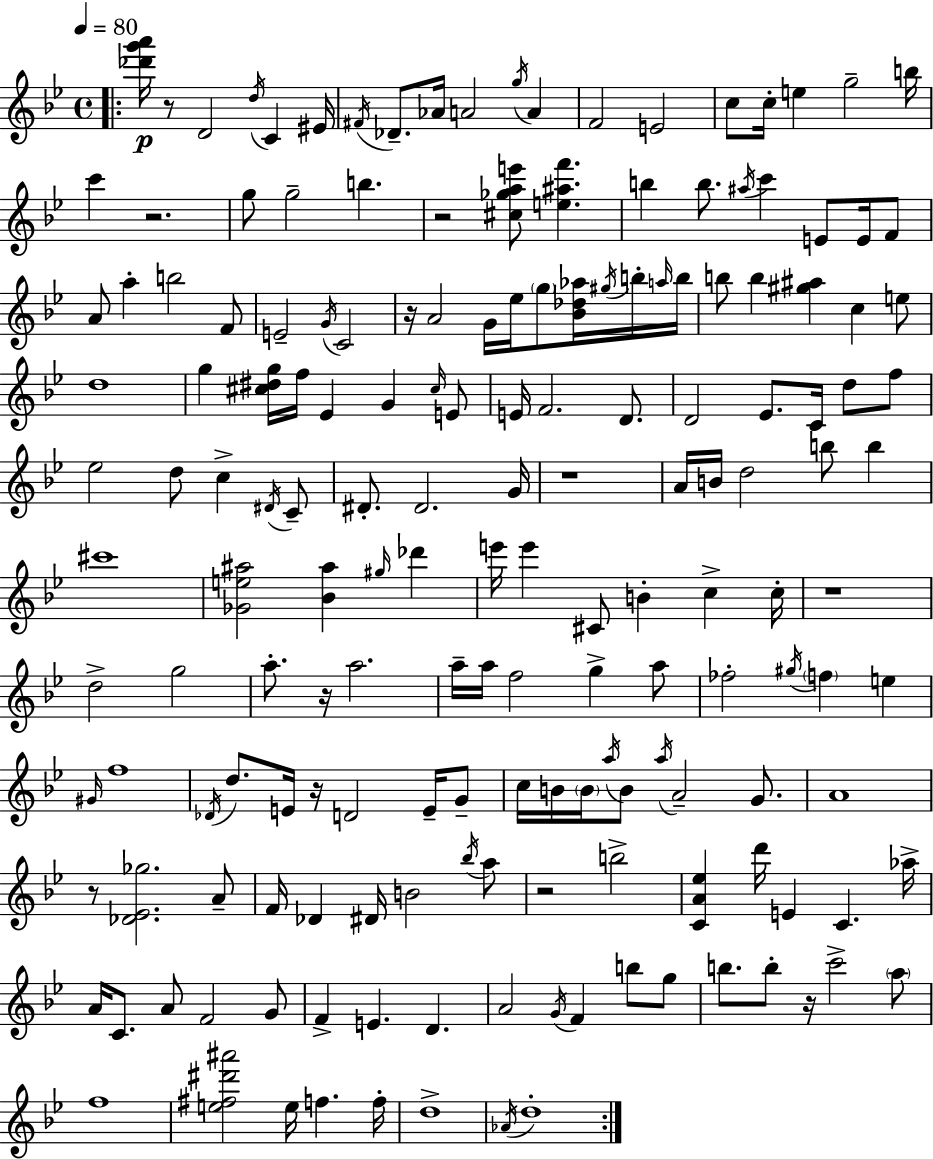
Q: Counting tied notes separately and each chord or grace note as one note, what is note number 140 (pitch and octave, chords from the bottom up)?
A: F4